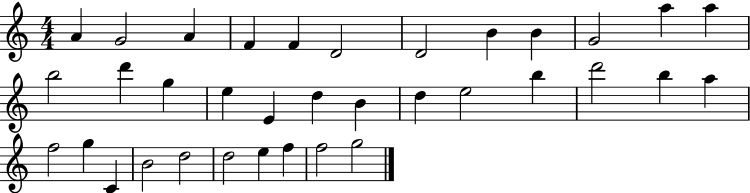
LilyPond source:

{
  \clef treble
  \numericTimeSignature
  \time 4/4
  \key c \major
  a'4 g'2 a'4 | f'4 f'4 d'2 | d'2 b'4 b'4 | g'2 a''4 a''4 | \break b''2 d'''4 g''4 | e''4 e'4 d''4 b'4 | d''4 e''2 b''4 | d'''2 b''4 a''4 | \break f''2 g''4 c'4 | b'2 d''2 | d''2 e''4 f''4 | f''2 g''2 | \break \bar "|."
}